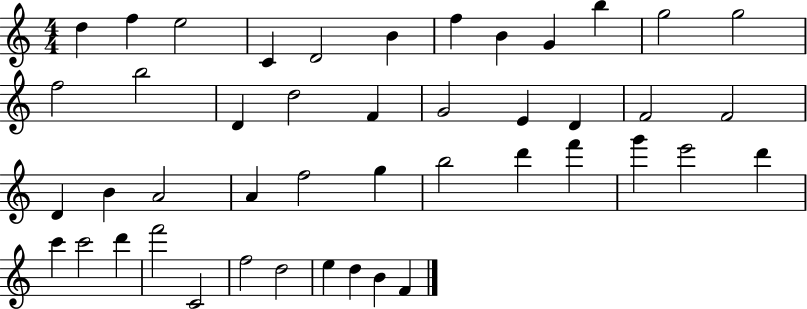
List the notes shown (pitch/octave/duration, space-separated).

D5/q F5/q E5/h C4/q D4/h B4/q F5/q B4/q G4/q B5/q G5/h G5/h F5/h B5/h D4/q D5/h F4/q G4/h E4/q D4/q F4/h F4/h D4/q B4/q A4/h A4/q F5/h G5/q B5/h D6/q F6/q G6/q E6/h D6/q C6/q C6/h D6/q F6/h C4/h F5/h D5/h E5/q D5/q B4/q F4/q